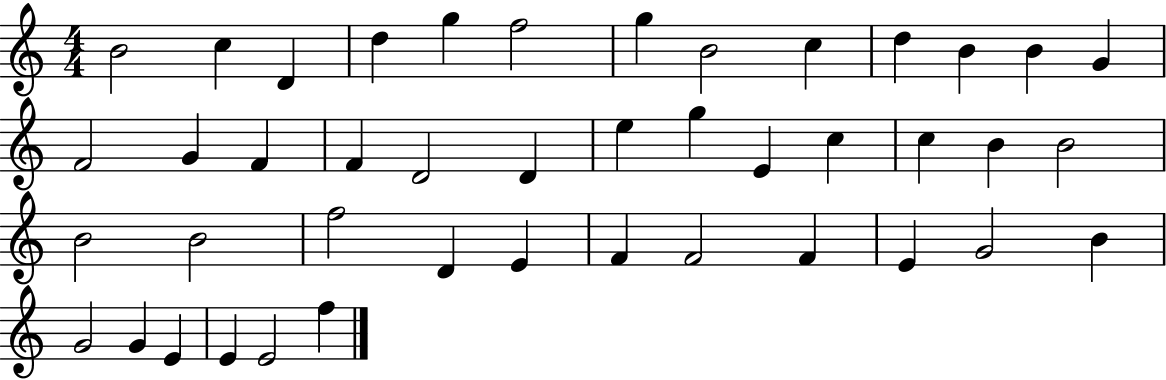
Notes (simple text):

B4/h C5/q D4/q D5/q G5/q F5/h G5/q B4/h C5/q D5/q B4/q B4/q G4/q F4/h G4/q F4/q F4/q D4/h D4/q E5/q G5/q E4/q C5/q C5/q B4/q B4/h B4/h B4/h F5/h D4/q E4/q F4/q F4/h F4/q E4/q G4/h B4/q G4/h G4/q E4/q E4/q E4/h F5/q